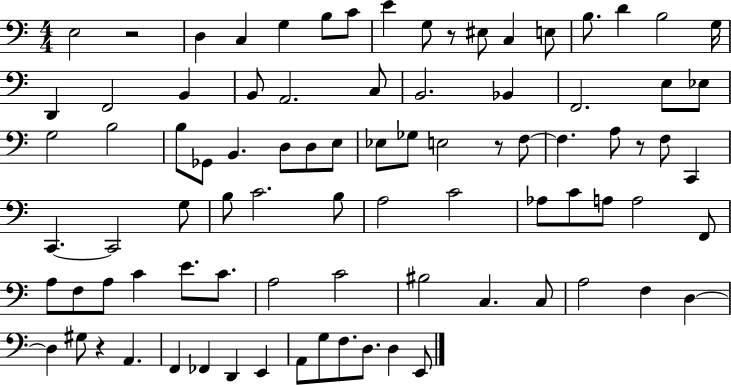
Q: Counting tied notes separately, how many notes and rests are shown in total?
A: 87